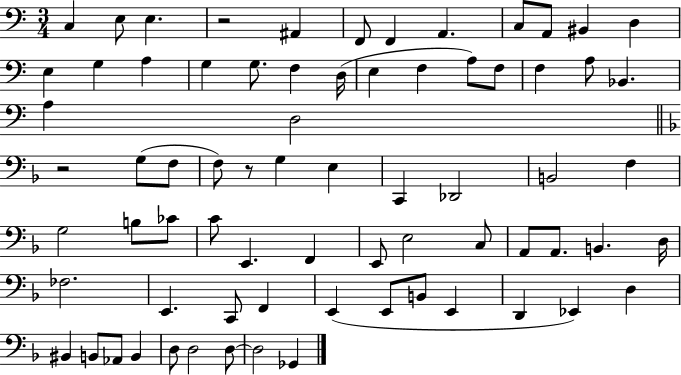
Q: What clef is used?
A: bass